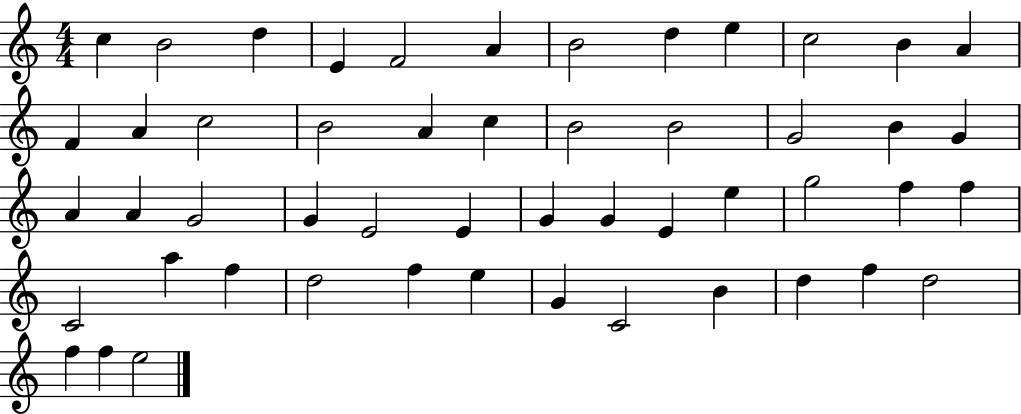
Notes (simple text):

C5/q B4/h D5/q E4/q F4/h A4/q B4/h D5/q E5/q C5/h B4/q A4/q F4/q A4/q C5/h B4/h A4/q C5/q B4/h B4/h G4/h B4/q G4/q A4/q A4/q G4/h G4/q E4/h E4/q G4/q G4/q E4/q E5/q G5/h F5/q F5/q C4/h A5/q F5/q D5/h F5/q E5/q G4/q C4/h B4/q D5/q F5/q D5/h F5/q F5/q E5/h